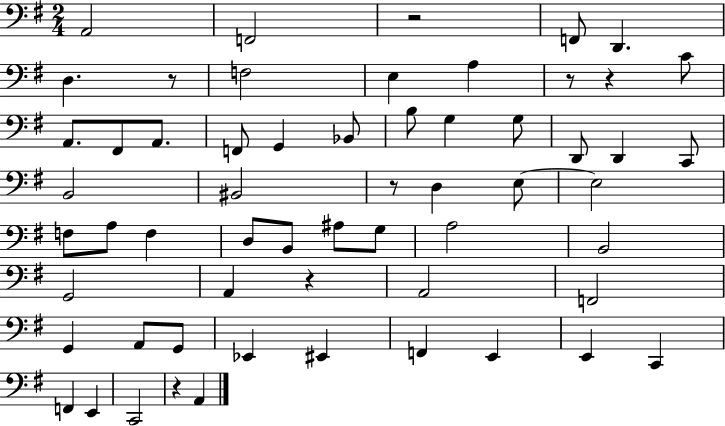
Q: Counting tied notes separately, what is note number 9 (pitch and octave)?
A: C4